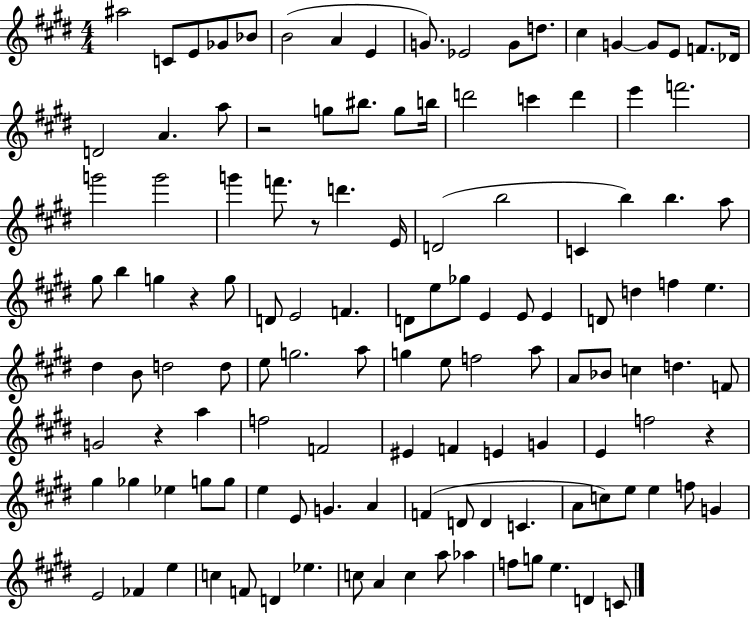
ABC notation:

X:1
T:
M:4/4
L:1/8
K:E
^a4 =C E _G _B | (B4 A2 E2 | =G3/2) _E4 =G =d3/2 | c2 =G2- =G E =F3/2 _D/2 |
=D4 A3 a | z4 =g ^b3/2 =g =b/2 | =d'4 =c'2 =d'2 | e'2 =f'6 |
=g'4 =g'4 | =g'2 =f'3/2 z =d'3 E/2 | (=D4 b4 | =C2 b2) b3 a |
g b2 =g2 z2 =g | =D E4 =F3 | =D e _g E2 E E2 | =D =d2 =f2 e3 |
d2 B =d4 =d | e =g6 a | =g2 e =f4 a | A _B =c2 =d3 =F |
=G4 z2 a2 | =f4 =F4 | ^E2 =F2 =E2 =G2 | E2 =f4 z2 |
g2 _g2 _e2 =g =g | e2 E =G3 A2 | (=F2 =D =D2 =C3 | A =c) e e2 =f =G2 |
E4 _F2 e2 | =c2 =F =D2 _e3 | =c A2 =c2 a _a2 | =f =g e3 =D2 =C |]